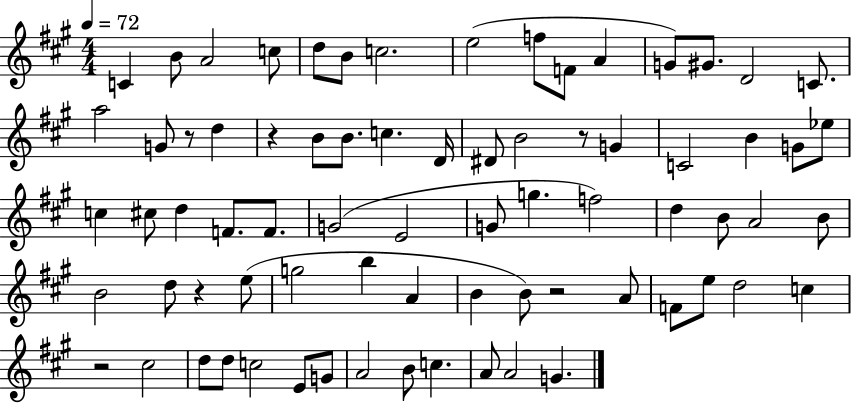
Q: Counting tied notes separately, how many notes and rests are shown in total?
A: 74